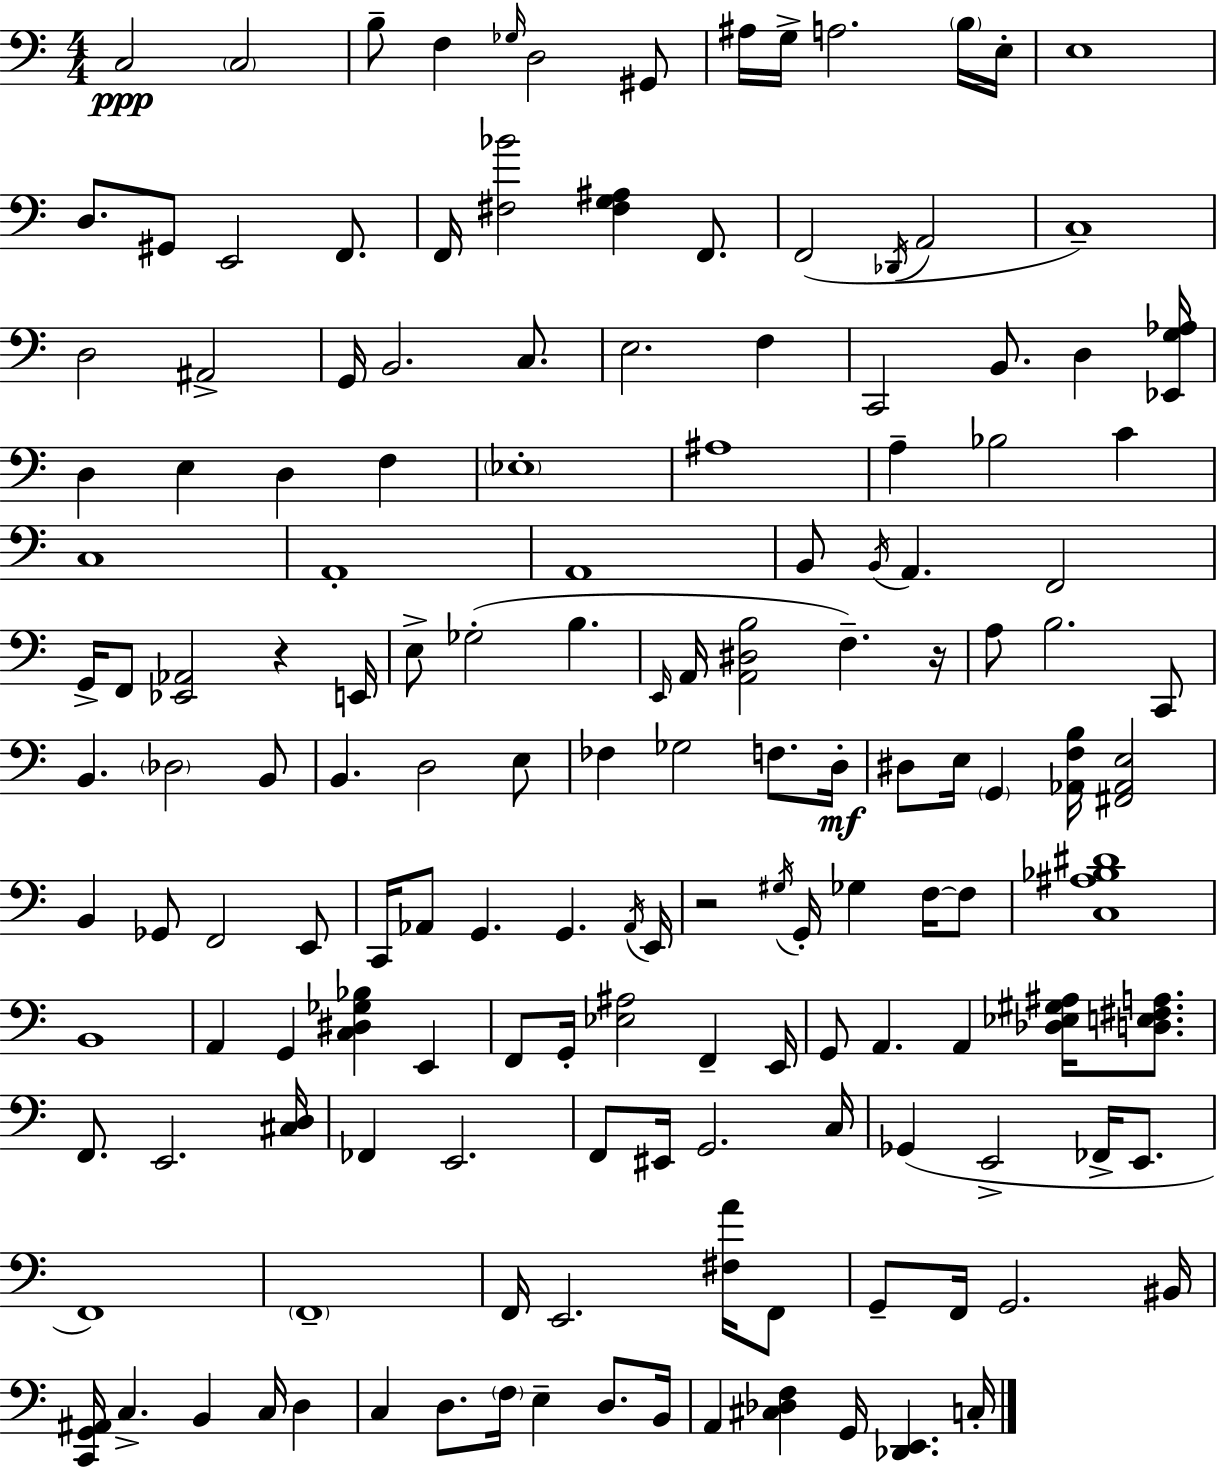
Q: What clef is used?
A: bass